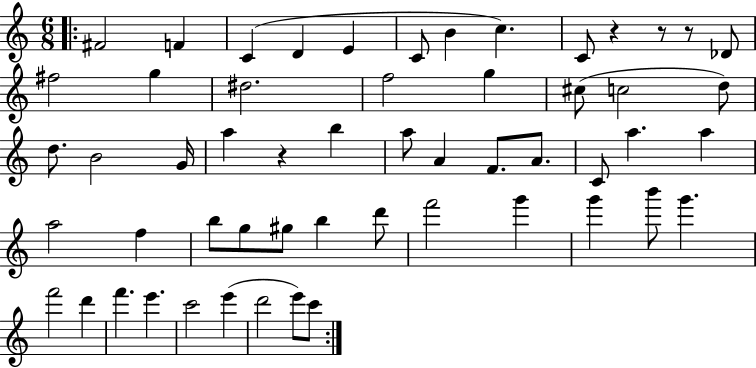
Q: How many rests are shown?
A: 4